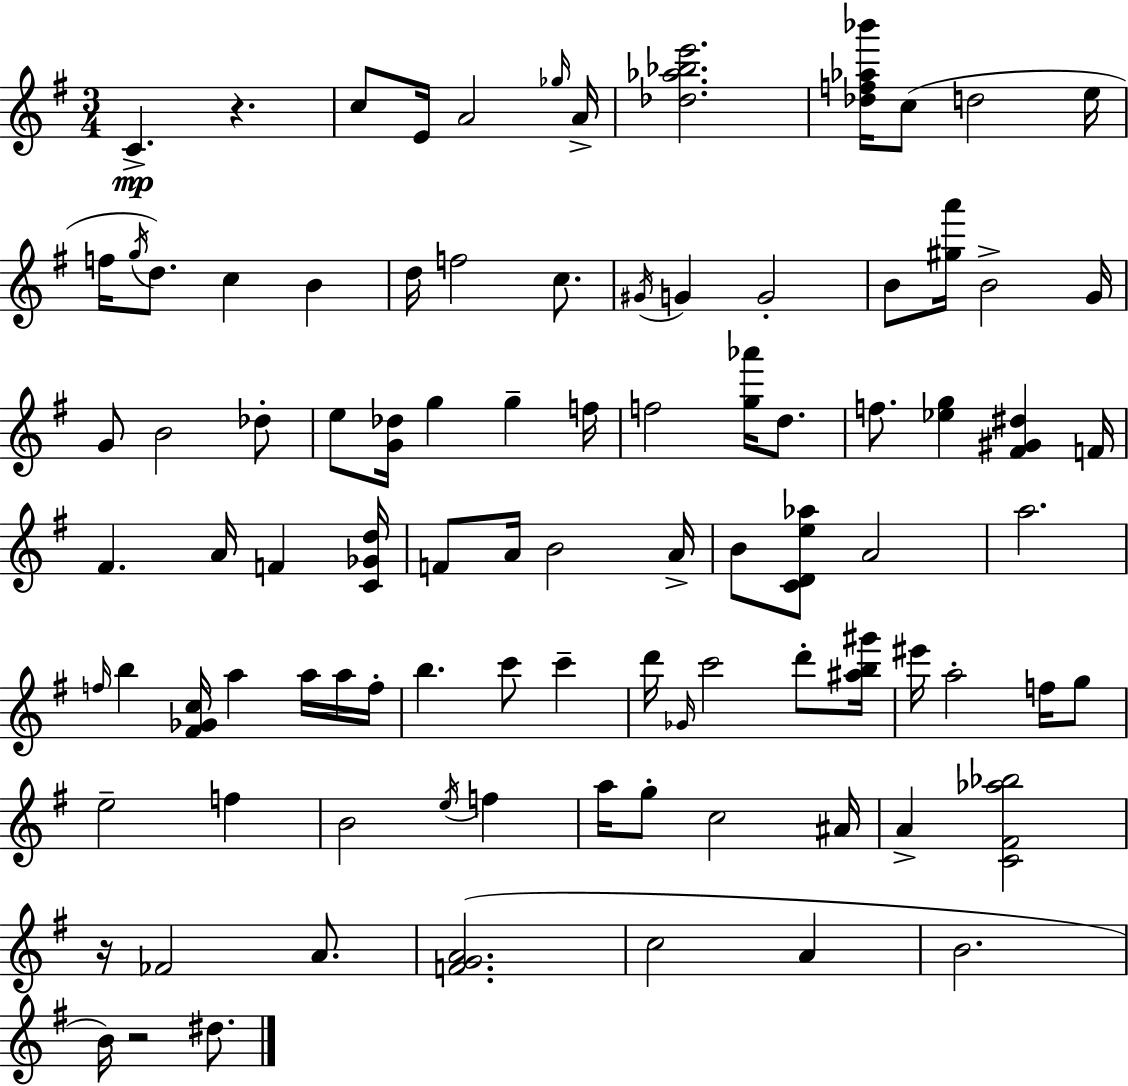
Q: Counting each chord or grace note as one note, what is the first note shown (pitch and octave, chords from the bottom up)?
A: C4